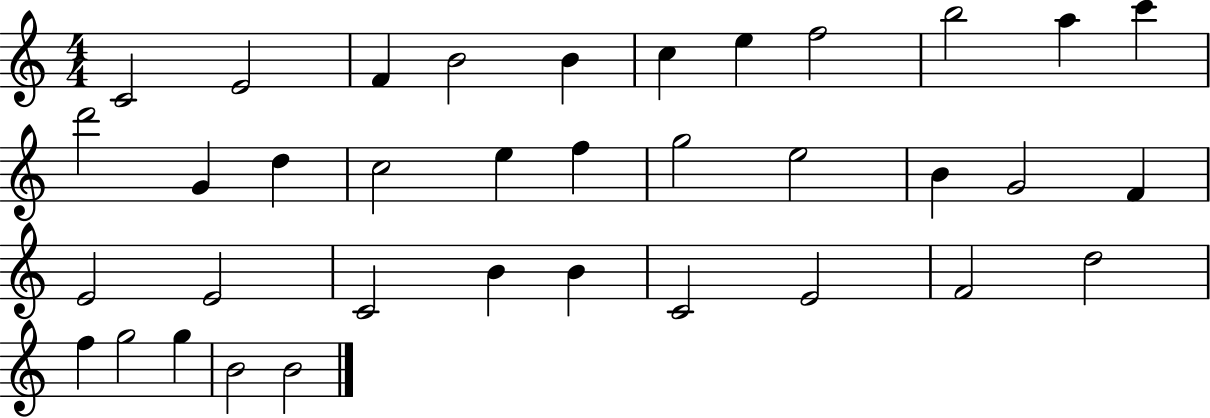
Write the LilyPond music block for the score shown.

{
  \clef treble
  \numericTimeSignature
  \time 4/4
  \key c \major
  c'2 e'2 | f'4 b'2 b'4 | c''4 e''4 f''2 | b''2 a''4 c'''4 | \break d'''2 g'4 d''4 | c''2 e''4 f''4 | g''2 e''2 | b'4 g'2 f'4 | \break e'2 e'2 | c'2 b'4 b'4 | c'2 e'2 | f'2 d''2 | \break f''4 g''2 g''4 | b'2 b'2 | \bar "|."
}